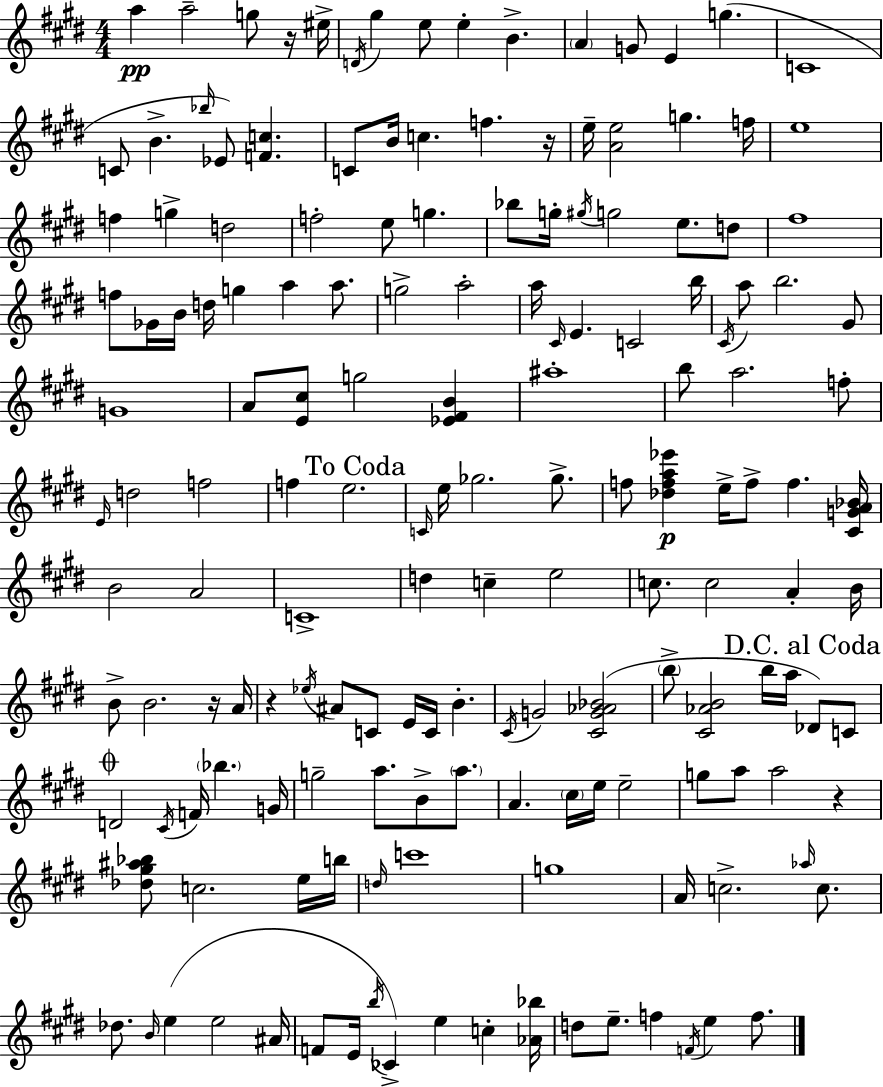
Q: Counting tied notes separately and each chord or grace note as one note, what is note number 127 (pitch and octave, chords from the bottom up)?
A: A5